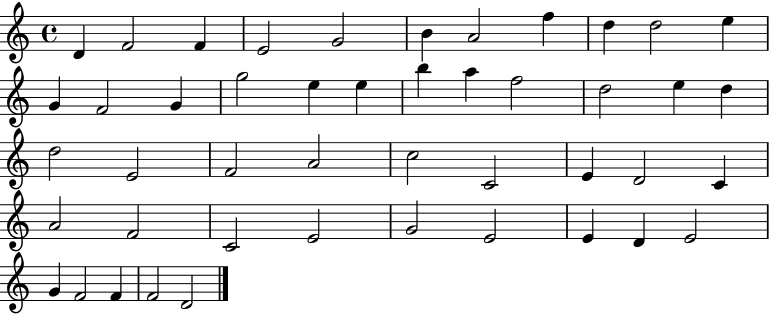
X:1
T:
M:C
L:1/8
K:C
D2 F4 F2 | E4 G4 | B2 A4 f2 | d2 d4 e2 |
G2 F4 G2 | g4 e2 e2 | b2 a2 f4 | d4 e2 d2 |
d4 E4 | F4 A4 | c4 C4 | E2 D4 C2 |
A4 F4 | C4 E4 | G4 E4 | E2 D2 E4 |
G2 F4 F2 | F4 D4 |]